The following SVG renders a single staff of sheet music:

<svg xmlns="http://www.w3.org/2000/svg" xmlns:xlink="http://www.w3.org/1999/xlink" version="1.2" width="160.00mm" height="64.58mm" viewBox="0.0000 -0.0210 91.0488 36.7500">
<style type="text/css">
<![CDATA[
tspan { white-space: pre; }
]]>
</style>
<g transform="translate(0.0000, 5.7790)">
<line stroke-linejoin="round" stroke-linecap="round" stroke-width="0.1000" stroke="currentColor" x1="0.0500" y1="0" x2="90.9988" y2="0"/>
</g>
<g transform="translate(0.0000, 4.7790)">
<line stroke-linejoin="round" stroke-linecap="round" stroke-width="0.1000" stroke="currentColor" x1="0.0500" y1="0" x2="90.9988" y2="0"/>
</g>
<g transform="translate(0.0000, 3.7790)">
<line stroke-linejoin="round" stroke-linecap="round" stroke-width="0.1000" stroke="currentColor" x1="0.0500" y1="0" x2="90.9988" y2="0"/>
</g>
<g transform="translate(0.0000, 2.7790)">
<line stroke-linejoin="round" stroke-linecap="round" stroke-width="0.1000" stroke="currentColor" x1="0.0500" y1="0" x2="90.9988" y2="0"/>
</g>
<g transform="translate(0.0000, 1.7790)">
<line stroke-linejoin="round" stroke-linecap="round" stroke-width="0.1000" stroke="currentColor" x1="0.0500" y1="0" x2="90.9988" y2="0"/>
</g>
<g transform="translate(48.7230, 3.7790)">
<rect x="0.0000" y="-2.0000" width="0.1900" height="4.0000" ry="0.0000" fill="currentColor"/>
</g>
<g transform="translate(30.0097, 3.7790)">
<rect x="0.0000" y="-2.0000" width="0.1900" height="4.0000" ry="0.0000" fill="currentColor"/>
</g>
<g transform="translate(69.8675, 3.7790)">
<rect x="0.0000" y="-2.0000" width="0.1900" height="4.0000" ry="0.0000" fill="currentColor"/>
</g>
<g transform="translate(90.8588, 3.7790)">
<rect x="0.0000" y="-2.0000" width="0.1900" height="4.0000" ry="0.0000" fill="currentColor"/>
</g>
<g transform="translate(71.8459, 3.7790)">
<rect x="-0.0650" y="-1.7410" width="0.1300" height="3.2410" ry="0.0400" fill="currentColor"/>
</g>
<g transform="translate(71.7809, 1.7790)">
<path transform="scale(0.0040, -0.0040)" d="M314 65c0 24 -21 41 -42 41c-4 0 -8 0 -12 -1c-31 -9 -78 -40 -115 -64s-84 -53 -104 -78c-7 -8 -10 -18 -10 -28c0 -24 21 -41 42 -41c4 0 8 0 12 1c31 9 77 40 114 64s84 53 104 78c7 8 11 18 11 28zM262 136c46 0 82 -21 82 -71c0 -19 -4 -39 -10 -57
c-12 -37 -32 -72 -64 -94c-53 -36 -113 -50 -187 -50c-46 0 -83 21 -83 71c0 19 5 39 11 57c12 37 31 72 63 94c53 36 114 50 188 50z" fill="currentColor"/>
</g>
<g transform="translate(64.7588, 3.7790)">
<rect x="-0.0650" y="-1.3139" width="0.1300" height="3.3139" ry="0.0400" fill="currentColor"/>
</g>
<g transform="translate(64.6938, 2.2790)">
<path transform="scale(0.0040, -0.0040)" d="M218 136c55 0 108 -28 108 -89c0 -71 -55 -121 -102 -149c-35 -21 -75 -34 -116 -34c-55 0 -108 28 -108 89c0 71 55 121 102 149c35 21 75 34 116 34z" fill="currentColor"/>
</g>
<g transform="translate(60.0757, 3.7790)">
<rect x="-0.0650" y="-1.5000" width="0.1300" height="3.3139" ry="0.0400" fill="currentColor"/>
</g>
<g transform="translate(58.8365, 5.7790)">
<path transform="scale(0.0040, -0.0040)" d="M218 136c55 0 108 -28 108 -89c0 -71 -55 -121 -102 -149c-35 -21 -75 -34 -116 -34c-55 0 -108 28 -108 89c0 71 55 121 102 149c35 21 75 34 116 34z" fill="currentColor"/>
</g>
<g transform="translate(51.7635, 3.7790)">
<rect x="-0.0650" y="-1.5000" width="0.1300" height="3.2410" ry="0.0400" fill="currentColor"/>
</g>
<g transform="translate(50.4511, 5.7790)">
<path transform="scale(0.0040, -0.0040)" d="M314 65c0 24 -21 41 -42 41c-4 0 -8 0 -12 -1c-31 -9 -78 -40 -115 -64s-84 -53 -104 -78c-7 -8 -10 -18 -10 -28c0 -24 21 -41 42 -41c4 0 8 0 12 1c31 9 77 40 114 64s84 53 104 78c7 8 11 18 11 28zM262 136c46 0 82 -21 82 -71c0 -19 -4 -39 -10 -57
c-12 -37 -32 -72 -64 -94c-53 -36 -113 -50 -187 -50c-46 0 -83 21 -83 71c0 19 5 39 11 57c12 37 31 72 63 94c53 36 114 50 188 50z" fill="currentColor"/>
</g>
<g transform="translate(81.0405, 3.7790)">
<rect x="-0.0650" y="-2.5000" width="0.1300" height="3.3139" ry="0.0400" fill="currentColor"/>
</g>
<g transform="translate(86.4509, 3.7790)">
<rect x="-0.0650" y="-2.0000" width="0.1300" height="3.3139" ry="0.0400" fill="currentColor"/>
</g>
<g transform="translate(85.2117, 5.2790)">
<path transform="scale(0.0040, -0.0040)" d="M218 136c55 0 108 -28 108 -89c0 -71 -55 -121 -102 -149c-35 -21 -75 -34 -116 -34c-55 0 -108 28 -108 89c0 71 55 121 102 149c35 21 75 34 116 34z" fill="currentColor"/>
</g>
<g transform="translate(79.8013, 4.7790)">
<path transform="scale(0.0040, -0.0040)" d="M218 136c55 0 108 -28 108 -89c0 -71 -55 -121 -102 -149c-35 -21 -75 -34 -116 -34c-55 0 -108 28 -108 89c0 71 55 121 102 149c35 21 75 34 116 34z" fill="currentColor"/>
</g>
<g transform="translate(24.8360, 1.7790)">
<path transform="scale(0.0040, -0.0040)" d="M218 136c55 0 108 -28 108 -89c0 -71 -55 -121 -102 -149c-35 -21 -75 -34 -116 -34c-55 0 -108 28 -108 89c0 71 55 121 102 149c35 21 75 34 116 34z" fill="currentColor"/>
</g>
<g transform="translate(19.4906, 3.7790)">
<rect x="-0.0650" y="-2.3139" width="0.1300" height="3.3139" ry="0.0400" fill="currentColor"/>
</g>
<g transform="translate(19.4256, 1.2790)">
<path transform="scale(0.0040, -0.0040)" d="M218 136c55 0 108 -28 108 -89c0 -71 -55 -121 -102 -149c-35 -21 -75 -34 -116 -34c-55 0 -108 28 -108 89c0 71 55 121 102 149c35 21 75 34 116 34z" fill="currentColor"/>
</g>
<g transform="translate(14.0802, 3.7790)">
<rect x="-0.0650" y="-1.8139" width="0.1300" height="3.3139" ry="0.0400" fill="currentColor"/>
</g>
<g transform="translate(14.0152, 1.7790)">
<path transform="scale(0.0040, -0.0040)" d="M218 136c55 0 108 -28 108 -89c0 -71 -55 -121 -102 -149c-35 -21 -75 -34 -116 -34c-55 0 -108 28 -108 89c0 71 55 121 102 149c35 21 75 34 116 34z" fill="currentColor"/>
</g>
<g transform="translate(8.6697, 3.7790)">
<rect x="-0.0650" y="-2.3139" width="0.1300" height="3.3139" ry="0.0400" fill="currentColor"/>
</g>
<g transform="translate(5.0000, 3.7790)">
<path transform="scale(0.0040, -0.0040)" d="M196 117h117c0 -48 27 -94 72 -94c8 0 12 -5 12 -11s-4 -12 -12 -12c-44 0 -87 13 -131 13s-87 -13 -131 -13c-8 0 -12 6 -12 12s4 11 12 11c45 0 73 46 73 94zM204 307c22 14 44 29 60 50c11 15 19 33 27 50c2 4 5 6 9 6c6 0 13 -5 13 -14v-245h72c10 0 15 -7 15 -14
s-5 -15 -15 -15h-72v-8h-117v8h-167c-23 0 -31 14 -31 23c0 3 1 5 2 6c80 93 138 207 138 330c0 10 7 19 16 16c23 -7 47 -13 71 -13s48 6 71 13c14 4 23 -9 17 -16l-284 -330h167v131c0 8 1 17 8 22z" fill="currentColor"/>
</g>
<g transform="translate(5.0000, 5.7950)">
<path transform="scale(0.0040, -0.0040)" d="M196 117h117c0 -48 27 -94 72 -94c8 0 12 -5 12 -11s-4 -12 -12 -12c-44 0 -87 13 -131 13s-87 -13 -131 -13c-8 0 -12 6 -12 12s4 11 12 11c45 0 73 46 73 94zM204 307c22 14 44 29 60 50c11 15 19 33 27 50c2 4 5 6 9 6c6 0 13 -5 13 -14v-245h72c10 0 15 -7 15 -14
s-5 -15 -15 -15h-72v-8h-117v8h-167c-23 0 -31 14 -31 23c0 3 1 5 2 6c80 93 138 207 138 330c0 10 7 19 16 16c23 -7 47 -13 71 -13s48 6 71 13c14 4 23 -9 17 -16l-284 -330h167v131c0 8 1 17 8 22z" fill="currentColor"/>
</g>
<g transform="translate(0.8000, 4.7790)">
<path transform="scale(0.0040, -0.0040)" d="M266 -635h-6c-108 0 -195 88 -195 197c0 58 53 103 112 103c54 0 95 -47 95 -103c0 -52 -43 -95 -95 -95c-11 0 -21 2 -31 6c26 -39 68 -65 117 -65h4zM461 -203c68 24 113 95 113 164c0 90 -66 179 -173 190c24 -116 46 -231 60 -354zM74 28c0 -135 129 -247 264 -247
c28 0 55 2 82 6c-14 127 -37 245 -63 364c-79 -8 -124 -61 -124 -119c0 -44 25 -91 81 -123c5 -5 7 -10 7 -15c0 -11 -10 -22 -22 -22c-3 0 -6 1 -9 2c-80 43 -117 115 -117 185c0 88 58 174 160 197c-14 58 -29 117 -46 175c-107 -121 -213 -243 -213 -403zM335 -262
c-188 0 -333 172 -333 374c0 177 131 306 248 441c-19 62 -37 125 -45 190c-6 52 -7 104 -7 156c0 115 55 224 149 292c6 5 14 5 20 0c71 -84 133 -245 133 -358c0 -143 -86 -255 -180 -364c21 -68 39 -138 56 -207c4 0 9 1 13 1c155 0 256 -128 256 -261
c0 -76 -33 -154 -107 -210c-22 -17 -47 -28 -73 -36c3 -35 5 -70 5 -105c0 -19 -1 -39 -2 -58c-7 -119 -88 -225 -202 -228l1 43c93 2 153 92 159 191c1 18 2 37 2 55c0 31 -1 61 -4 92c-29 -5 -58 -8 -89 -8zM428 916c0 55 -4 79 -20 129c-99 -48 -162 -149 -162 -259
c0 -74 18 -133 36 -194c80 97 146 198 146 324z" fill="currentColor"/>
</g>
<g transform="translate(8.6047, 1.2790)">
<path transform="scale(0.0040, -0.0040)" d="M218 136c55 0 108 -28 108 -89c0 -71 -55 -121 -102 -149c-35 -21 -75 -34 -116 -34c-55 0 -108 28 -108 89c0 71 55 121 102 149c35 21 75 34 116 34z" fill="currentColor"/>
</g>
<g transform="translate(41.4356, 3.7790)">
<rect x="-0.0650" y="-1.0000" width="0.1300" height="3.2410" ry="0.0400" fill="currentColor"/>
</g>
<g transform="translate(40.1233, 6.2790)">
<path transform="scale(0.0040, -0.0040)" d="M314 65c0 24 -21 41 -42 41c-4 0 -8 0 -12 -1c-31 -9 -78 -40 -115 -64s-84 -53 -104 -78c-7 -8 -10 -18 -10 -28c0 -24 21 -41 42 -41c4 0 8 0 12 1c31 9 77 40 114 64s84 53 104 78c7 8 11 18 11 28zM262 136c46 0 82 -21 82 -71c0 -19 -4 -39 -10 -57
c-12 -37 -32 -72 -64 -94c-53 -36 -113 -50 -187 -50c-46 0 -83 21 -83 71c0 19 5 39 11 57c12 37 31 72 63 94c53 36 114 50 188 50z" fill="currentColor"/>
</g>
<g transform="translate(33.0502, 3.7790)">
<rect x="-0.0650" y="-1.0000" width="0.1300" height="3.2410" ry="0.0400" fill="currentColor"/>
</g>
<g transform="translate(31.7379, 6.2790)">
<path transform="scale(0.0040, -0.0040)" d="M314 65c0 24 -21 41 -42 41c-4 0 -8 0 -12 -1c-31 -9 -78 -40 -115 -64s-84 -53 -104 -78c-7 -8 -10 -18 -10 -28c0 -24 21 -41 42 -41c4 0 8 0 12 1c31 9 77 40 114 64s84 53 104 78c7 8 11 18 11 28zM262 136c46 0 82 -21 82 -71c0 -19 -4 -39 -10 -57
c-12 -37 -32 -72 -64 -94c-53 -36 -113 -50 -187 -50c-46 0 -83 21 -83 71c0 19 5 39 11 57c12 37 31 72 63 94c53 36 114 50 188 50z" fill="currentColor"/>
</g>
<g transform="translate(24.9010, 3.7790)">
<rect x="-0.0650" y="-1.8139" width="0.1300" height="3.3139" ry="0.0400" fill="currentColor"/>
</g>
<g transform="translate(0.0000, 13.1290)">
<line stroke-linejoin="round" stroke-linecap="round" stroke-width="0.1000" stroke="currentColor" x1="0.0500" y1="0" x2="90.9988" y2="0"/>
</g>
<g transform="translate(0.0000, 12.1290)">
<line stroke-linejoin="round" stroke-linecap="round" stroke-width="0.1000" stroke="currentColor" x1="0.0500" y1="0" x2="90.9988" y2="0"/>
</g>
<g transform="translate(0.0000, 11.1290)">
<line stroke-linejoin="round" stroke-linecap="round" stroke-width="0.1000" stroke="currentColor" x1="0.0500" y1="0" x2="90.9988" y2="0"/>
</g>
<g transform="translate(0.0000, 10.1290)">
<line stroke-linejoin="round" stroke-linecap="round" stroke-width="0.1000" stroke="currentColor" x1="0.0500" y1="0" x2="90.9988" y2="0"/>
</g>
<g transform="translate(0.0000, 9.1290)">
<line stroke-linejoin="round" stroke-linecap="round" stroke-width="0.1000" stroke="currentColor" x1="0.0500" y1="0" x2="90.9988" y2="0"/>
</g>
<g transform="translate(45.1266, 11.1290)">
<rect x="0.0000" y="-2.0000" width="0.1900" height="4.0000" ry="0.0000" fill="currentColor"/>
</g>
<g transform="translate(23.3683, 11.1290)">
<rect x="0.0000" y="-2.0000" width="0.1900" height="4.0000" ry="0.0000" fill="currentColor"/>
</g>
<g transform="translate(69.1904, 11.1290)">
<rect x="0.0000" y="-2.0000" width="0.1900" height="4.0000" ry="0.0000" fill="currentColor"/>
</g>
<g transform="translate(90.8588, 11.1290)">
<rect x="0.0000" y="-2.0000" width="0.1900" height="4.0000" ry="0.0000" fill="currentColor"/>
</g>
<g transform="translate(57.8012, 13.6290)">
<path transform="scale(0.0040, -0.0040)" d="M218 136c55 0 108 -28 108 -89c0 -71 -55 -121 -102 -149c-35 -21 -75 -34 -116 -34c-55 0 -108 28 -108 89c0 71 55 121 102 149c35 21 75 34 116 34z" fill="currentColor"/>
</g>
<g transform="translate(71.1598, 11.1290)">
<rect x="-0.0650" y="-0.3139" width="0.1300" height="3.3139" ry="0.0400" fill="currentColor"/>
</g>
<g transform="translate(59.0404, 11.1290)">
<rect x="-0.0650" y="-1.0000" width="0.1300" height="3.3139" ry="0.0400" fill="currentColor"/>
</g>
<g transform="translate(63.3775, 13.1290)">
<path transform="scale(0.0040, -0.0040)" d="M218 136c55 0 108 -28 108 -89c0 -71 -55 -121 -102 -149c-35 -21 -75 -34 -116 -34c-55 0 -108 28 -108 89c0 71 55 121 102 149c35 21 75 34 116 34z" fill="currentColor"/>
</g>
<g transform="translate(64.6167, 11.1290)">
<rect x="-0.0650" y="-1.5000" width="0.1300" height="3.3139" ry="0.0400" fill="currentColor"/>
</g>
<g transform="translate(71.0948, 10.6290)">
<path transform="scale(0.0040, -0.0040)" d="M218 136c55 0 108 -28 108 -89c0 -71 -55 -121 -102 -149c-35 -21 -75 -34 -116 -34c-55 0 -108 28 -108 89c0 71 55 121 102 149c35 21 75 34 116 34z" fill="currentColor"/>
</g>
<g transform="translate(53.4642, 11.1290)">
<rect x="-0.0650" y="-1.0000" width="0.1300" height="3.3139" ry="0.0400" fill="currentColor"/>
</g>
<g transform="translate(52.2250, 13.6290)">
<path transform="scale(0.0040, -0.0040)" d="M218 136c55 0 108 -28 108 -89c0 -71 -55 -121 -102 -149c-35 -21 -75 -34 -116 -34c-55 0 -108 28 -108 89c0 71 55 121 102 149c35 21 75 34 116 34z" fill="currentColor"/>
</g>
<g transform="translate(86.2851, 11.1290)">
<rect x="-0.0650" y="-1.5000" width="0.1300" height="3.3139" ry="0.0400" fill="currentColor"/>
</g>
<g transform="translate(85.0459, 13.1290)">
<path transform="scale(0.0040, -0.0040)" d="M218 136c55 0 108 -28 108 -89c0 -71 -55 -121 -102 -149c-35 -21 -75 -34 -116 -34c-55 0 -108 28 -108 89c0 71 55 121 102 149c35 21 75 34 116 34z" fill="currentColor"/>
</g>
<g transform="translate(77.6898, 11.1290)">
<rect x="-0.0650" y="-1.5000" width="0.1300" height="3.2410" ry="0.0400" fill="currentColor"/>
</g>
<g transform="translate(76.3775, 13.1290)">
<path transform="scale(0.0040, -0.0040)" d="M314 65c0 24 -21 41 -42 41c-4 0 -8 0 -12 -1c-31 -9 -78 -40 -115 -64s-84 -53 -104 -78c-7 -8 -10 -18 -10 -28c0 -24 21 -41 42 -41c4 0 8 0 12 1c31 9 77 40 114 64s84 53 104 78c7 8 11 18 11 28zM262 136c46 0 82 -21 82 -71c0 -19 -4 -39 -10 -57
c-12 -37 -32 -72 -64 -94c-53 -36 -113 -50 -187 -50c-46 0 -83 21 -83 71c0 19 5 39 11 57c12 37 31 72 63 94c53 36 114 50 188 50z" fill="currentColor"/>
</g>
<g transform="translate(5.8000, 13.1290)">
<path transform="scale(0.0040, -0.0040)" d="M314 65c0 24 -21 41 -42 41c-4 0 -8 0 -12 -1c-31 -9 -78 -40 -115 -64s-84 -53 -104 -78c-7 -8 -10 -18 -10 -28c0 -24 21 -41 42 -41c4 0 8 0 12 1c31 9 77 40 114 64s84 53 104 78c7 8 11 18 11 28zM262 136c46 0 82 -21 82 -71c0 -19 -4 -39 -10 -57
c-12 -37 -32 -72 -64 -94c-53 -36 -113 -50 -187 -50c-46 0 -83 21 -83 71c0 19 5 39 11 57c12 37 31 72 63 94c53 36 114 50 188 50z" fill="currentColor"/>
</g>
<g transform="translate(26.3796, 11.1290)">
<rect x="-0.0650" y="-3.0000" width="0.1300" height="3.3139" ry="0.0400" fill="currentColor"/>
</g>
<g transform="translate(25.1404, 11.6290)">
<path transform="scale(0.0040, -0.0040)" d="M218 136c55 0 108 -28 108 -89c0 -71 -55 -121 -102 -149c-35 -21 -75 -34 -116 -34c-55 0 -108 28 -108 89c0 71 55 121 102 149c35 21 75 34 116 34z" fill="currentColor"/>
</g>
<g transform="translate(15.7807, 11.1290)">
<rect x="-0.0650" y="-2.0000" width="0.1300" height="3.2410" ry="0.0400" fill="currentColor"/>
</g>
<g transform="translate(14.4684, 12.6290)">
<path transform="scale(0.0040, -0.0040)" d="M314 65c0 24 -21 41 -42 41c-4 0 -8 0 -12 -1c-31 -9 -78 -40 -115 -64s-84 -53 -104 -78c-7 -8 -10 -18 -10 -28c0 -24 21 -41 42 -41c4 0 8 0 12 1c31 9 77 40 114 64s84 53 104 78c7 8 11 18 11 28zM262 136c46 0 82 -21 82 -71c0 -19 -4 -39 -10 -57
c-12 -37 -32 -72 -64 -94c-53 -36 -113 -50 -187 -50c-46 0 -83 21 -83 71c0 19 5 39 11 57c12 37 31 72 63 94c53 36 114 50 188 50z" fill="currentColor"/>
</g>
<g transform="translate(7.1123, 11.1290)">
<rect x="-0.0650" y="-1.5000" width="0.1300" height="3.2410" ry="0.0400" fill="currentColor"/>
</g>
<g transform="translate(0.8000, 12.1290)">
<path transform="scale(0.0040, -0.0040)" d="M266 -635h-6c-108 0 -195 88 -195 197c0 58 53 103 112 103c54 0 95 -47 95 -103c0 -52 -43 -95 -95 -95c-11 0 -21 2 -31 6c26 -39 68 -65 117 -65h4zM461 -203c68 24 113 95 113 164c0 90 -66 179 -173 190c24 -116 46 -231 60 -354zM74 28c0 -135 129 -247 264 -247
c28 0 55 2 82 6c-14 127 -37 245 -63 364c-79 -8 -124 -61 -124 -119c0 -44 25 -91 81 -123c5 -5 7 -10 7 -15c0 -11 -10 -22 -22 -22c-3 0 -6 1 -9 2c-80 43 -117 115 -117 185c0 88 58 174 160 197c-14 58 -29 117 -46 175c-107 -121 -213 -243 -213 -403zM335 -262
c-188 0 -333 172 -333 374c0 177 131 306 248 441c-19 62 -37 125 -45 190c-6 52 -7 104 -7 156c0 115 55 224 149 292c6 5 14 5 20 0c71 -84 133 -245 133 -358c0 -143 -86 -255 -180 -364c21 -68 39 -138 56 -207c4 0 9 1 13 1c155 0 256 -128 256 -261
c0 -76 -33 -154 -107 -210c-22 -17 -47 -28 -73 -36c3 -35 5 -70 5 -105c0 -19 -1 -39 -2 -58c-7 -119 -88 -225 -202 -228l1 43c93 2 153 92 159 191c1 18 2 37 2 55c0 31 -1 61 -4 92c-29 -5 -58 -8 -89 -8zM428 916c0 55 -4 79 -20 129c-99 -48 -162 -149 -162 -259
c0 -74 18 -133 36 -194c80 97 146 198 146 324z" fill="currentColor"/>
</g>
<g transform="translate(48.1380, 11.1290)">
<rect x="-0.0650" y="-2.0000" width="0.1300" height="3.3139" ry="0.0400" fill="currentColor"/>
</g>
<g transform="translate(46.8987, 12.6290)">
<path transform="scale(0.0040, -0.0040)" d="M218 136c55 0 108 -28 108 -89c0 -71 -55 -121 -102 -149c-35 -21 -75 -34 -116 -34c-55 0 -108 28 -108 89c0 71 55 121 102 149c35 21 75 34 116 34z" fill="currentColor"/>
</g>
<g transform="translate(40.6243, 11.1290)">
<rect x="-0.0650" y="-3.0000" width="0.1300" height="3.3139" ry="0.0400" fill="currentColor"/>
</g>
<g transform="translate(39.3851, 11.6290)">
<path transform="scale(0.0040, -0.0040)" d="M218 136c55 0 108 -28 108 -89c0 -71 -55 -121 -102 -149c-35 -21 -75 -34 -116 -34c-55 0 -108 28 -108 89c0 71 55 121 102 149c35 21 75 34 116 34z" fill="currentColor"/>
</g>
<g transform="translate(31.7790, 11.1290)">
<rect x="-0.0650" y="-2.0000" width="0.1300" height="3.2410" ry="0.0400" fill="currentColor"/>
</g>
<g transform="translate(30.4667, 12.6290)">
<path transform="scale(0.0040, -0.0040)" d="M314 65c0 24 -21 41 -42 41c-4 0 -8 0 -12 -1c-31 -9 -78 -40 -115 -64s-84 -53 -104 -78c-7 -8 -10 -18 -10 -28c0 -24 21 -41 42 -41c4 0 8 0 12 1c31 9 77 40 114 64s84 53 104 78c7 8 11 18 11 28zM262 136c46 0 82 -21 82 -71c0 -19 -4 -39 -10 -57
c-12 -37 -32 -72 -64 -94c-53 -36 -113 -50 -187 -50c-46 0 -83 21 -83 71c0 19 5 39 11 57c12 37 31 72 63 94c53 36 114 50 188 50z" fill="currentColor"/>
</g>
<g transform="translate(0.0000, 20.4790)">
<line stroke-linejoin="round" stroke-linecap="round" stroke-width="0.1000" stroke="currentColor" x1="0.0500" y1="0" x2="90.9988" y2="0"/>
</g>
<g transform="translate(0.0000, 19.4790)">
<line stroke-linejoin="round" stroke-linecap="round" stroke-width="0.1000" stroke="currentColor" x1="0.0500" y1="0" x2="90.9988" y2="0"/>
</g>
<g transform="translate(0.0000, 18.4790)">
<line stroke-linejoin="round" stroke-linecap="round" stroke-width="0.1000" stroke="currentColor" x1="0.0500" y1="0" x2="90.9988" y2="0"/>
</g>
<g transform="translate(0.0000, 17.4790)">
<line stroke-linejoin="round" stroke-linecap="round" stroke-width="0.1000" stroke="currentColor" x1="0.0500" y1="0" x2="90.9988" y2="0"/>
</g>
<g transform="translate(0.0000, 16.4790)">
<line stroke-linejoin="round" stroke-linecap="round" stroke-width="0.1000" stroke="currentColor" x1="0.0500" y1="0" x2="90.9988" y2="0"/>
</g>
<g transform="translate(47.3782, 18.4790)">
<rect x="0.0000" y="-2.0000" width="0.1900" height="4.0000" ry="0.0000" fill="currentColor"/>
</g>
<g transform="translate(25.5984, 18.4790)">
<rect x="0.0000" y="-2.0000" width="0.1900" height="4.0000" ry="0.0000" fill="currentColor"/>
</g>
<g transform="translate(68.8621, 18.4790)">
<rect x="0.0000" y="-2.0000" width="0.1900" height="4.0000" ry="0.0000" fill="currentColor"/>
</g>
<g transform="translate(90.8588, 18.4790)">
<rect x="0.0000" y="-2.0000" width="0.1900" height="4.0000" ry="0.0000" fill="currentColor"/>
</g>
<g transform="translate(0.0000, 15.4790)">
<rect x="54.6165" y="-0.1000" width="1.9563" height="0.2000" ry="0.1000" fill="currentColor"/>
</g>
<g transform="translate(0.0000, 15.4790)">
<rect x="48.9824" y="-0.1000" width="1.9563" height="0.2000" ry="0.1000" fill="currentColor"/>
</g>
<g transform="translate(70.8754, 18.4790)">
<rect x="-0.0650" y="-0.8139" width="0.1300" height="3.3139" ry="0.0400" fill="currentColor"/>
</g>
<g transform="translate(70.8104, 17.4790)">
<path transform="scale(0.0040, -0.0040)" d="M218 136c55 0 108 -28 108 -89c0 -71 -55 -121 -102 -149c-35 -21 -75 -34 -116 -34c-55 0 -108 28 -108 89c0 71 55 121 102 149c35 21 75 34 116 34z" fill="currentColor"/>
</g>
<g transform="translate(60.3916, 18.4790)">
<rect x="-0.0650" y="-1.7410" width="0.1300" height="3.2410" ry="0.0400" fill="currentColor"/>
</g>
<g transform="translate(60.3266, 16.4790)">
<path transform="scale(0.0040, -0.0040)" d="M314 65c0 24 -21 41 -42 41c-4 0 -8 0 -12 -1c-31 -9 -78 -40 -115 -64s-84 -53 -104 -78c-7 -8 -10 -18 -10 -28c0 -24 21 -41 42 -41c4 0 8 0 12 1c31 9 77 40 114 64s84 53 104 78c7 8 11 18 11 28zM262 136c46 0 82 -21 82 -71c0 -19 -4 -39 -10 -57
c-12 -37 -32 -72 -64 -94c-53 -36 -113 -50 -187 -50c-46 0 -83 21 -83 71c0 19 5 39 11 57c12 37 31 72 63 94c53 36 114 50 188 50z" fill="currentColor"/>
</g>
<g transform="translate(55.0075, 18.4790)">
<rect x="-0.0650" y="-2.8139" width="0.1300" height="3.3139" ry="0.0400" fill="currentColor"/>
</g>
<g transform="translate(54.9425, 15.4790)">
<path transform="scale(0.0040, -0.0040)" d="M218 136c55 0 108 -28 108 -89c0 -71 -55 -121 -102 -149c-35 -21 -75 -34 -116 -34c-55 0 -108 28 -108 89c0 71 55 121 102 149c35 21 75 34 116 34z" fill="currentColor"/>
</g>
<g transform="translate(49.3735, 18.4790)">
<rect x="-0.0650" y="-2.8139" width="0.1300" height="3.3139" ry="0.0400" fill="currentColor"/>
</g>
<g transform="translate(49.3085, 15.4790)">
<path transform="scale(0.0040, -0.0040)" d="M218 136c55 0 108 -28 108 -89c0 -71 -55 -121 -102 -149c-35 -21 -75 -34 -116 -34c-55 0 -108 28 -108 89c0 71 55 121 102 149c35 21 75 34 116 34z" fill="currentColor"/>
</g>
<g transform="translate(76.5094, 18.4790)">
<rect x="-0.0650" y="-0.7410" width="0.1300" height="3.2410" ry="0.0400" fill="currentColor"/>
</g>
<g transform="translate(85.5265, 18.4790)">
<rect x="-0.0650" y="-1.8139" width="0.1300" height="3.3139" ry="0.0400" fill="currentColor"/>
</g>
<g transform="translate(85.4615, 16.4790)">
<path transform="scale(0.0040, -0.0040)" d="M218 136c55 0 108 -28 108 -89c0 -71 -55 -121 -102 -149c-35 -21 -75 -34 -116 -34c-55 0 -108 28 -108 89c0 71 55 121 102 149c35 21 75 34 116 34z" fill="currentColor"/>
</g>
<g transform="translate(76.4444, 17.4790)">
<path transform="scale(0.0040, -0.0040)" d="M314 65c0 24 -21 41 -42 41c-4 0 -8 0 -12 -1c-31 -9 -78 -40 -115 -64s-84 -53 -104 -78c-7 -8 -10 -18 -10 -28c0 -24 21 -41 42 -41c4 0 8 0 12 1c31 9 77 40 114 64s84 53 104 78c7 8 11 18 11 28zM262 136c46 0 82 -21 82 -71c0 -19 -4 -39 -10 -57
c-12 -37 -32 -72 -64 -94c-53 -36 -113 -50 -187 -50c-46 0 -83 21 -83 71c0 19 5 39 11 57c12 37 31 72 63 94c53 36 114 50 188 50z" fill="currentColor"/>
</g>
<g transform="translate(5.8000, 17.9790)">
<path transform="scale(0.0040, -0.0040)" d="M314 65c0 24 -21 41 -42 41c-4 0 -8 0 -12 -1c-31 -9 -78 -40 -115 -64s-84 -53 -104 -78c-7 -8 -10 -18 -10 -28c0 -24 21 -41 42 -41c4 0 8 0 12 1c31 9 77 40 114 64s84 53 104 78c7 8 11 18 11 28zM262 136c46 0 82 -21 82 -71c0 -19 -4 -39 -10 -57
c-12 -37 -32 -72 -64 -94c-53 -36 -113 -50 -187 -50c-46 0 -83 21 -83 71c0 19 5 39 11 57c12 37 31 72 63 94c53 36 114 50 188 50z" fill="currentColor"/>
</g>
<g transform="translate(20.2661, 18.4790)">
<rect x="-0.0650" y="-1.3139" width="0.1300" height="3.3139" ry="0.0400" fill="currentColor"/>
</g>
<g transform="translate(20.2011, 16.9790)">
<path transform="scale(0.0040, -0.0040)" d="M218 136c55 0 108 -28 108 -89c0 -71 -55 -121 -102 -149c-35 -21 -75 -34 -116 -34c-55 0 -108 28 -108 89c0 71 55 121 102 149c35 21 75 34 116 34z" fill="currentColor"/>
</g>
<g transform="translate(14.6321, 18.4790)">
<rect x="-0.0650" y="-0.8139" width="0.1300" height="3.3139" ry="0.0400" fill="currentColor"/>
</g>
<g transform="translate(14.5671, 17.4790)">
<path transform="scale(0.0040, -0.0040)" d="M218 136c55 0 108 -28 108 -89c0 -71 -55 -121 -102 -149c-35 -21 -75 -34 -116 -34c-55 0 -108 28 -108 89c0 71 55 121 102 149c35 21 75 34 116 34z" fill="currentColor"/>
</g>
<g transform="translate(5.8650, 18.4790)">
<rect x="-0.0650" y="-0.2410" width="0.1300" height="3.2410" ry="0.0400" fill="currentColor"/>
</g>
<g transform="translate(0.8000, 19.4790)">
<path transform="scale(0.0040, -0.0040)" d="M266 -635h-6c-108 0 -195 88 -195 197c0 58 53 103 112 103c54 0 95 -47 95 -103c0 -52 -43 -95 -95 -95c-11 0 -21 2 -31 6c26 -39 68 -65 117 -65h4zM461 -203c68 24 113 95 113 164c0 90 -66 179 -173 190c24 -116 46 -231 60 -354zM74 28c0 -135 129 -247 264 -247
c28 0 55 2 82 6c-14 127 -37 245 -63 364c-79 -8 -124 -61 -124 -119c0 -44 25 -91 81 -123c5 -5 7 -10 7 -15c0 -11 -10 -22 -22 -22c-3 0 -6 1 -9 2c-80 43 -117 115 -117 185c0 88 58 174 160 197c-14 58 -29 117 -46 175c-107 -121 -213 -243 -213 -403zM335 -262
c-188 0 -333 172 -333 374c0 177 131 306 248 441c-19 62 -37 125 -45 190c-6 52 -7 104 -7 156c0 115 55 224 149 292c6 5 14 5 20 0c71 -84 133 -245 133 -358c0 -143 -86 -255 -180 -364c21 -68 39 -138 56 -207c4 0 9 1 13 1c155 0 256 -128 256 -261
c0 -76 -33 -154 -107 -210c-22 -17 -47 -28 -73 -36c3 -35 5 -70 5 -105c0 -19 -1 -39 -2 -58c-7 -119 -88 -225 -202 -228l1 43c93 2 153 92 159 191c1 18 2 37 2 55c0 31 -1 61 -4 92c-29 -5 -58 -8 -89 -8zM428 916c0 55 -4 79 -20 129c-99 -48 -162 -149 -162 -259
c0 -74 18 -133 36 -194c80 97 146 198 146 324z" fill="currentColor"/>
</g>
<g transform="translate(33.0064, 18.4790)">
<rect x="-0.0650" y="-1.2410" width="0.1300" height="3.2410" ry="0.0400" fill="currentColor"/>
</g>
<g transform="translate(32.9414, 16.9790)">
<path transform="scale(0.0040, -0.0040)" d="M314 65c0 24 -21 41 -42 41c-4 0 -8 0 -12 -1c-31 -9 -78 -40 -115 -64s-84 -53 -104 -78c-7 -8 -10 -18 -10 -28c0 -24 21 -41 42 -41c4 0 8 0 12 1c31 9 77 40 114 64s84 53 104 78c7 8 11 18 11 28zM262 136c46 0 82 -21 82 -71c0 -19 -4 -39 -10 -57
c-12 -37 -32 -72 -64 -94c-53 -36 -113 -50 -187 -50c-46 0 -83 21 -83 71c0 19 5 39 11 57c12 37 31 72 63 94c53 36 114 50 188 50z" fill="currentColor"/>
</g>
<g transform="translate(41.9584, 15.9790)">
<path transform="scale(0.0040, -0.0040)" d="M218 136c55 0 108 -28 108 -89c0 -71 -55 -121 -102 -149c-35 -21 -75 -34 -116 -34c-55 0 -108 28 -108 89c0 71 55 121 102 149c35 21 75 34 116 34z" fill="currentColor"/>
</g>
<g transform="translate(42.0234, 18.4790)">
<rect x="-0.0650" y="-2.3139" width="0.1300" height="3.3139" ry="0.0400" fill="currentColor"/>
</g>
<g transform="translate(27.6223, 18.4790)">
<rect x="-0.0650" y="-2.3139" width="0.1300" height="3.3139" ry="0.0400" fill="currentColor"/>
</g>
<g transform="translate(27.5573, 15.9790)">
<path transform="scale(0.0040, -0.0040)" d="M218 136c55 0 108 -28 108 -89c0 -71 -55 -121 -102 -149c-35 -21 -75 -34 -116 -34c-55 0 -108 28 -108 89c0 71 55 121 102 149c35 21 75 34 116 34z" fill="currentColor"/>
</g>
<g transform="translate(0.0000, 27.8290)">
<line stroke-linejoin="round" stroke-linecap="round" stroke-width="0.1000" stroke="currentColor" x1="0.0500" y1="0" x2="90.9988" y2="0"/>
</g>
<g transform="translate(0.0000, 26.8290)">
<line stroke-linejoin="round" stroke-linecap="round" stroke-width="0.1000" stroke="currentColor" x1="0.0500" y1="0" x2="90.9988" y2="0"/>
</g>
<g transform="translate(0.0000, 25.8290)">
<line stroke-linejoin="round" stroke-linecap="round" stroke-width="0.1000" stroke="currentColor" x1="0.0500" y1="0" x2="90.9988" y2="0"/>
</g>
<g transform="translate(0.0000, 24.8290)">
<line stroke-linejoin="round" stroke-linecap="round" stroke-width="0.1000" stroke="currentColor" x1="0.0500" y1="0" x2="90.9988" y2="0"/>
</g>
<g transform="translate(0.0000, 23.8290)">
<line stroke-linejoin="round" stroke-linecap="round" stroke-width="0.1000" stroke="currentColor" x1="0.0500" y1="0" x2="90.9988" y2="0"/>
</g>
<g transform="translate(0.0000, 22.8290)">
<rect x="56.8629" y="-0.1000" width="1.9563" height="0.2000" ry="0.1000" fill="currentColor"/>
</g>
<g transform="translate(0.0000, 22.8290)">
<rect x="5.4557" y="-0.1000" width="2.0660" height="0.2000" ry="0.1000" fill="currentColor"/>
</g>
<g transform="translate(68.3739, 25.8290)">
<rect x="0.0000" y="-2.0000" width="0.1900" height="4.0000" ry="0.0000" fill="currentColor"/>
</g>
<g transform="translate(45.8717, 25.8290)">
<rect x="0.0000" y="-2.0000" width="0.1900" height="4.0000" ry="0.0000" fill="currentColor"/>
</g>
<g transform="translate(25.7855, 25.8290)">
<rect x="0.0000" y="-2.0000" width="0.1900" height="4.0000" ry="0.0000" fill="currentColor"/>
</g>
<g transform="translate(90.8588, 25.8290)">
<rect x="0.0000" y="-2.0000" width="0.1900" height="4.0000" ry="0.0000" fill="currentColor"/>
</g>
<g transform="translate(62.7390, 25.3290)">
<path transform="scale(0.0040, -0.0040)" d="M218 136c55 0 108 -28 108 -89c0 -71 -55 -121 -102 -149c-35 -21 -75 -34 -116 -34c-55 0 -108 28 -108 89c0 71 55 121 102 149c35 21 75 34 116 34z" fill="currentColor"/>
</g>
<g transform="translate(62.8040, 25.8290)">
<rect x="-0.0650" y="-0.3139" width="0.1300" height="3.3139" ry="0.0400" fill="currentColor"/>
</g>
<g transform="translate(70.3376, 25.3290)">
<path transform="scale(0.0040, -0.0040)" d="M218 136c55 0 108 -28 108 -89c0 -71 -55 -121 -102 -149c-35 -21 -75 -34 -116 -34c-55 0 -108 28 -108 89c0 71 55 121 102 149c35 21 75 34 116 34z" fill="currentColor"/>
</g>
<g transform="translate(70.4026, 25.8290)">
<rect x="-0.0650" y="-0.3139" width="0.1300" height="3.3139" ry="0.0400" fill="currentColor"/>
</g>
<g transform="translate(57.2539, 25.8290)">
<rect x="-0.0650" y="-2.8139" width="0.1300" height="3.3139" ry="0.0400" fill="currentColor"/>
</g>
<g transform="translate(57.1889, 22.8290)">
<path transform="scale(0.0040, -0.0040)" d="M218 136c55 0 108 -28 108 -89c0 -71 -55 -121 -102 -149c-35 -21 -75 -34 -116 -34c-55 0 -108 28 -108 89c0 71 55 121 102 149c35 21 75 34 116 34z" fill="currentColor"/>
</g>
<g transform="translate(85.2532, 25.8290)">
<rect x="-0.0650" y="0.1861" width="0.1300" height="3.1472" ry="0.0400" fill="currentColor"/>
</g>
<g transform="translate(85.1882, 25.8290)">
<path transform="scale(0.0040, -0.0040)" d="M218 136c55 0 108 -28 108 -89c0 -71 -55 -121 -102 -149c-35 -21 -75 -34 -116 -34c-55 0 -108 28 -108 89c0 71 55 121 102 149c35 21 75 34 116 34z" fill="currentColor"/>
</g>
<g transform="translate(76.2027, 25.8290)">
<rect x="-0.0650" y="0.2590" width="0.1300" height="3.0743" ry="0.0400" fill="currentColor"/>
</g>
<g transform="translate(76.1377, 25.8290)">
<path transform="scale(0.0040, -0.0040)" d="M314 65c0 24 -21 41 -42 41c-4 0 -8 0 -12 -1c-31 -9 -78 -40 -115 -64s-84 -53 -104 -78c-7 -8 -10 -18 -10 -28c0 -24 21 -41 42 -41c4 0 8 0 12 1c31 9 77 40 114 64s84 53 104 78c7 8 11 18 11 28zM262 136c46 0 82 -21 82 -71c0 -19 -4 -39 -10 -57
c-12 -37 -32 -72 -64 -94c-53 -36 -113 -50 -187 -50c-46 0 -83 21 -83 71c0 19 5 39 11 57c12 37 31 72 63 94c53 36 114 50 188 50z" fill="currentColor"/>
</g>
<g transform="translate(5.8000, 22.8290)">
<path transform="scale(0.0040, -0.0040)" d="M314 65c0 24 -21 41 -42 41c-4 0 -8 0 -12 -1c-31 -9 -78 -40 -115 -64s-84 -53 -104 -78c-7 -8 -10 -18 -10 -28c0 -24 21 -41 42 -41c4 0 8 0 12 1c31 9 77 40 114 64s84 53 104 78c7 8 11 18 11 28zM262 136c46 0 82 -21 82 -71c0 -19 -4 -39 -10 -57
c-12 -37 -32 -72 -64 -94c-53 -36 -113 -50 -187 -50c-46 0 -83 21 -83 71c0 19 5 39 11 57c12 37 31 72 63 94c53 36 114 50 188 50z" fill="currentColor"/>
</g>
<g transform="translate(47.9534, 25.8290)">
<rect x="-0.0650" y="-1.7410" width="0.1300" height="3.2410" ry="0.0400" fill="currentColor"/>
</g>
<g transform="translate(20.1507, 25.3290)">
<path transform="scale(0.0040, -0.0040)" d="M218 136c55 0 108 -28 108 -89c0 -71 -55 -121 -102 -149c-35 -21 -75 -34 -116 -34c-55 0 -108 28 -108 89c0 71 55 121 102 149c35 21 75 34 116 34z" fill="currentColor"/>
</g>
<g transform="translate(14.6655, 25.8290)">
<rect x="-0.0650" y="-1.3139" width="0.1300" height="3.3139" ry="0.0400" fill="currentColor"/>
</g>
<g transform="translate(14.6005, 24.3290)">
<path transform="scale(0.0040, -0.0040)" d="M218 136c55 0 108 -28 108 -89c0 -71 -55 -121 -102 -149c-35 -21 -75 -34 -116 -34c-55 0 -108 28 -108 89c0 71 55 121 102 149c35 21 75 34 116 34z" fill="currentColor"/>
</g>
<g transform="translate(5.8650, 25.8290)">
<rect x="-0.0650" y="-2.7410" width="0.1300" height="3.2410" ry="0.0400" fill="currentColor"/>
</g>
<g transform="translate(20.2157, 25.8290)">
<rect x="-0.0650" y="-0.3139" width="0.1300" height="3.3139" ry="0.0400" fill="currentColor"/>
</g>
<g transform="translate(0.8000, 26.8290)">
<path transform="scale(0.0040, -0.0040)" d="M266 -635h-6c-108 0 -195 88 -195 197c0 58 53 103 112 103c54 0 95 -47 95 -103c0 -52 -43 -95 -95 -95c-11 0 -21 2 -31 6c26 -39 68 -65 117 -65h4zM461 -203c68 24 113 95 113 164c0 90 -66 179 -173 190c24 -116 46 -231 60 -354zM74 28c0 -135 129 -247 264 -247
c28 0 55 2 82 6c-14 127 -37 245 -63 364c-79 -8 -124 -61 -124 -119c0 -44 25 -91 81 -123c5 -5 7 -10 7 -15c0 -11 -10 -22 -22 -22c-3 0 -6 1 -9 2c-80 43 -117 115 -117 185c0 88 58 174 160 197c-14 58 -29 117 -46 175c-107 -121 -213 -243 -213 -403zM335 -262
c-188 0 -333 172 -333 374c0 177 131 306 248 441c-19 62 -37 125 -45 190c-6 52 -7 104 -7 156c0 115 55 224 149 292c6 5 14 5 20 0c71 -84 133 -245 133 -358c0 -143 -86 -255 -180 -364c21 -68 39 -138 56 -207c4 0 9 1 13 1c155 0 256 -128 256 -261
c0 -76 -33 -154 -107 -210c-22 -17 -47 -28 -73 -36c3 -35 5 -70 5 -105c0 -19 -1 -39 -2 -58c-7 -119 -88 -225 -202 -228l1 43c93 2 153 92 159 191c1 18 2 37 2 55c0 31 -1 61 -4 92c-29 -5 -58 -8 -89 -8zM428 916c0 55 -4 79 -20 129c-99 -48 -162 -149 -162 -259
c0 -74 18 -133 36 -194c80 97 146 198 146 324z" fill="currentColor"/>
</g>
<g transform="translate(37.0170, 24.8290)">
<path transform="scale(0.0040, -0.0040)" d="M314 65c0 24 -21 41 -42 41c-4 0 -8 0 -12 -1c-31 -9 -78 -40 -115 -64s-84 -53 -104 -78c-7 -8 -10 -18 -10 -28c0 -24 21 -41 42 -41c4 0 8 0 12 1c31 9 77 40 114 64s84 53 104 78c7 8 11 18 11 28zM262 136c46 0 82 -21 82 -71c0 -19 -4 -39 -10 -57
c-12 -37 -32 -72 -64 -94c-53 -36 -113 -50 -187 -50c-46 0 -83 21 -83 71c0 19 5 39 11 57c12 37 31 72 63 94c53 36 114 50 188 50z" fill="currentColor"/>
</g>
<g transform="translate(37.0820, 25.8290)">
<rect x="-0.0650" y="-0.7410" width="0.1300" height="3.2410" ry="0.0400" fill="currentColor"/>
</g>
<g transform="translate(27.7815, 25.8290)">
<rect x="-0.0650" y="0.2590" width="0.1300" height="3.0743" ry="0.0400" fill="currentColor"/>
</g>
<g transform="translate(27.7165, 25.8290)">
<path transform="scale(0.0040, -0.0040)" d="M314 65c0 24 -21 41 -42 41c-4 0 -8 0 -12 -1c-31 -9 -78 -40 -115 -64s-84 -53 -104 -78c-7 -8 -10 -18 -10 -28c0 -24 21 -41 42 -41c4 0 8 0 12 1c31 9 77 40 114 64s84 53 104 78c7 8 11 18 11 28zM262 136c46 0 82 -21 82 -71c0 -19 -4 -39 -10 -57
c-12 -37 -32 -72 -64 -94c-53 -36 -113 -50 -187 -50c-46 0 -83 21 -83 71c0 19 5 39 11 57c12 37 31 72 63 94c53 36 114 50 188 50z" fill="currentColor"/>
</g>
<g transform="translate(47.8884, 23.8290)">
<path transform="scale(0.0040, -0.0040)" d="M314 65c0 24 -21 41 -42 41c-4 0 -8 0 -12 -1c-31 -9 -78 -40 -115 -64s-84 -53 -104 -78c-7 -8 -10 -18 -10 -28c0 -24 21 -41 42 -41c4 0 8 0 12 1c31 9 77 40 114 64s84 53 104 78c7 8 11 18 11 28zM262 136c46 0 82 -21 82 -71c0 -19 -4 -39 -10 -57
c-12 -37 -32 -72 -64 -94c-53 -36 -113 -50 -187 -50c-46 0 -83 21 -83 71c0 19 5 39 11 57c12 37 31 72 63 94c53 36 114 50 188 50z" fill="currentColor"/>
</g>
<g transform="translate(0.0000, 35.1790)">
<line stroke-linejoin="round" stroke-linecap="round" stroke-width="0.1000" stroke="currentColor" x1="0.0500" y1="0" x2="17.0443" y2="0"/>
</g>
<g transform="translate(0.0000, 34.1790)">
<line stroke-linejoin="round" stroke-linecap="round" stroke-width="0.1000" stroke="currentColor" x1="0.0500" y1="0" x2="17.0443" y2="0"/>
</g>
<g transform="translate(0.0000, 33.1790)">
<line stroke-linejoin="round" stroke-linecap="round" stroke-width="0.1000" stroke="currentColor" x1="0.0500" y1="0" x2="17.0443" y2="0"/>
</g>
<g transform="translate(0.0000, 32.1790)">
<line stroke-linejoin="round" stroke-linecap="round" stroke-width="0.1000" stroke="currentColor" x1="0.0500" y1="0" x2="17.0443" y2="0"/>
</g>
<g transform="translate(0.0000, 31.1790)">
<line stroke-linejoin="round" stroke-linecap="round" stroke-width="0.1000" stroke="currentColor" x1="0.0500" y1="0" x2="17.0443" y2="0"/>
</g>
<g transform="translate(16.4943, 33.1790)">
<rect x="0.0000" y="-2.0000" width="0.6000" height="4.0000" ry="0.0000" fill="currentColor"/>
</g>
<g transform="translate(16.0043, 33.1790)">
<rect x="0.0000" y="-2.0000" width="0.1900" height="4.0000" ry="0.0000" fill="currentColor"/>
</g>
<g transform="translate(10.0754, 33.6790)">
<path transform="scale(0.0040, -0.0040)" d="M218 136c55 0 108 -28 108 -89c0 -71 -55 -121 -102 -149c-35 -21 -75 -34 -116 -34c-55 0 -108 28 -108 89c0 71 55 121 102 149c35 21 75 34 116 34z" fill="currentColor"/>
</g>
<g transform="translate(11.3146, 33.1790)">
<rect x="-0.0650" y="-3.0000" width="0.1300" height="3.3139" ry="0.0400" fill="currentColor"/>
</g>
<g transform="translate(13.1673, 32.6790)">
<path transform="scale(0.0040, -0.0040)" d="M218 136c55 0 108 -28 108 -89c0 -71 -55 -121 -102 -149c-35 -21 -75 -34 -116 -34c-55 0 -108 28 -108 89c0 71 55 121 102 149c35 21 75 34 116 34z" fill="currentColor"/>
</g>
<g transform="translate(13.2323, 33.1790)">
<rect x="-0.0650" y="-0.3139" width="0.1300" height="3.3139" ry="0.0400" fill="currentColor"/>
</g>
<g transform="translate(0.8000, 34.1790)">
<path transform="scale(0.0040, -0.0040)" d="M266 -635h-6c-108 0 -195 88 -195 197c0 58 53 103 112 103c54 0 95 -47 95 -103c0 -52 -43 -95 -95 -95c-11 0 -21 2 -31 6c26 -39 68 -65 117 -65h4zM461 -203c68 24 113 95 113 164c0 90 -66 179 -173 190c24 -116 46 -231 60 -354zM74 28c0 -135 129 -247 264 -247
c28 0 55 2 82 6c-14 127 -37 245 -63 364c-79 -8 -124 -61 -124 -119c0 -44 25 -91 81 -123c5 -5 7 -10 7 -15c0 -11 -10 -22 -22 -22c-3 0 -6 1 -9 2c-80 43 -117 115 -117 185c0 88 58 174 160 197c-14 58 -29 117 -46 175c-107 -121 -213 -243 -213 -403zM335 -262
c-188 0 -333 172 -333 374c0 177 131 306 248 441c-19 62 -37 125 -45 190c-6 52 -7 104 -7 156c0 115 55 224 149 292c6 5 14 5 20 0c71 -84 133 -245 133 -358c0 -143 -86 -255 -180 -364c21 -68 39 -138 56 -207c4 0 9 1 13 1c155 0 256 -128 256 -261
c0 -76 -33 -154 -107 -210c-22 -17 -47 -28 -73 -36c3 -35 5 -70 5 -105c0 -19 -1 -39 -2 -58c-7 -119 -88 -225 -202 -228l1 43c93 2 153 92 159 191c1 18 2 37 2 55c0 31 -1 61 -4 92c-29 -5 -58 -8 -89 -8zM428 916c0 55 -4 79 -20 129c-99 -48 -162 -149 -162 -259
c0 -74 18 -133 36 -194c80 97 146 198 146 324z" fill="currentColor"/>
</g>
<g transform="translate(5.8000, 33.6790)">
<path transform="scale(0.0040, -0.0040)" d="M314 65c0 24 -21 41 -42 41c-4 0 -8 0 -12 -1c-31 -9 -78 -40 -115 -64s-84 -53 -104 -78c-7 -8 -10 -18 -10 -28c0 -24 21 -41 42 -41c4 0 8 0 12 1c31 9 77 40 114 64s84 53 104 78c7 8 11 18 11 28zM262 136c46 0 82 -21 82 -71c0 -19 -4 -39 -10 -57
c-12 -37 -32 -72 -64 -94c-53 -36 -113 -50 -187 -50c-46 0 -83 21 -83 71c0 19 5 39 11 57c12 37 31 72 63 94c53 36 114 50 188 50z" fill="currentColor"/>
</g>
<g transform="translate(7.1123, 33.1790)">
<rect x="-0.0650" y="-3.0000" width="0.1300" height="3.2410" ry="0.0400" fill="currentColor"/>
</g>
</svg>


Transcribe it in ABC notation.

X:1
T:
M:4/4
L:1/8
K:C
g2 f2 g2 f2 | D4 D4 | E4 E2 e2 | f4 G2 F2 |
E4 F4 | A2 F4 A2 | F2 D2 D2 E2 | c2 E4 E2 |
c4 d2 e2 | g2 e4 g2 | a2 a2 f4 | d2 d4 f2 |
a4 e2 c2 | B4 d4 | f4 a2 c2 | c2 B4 B2 |
A4 A2 c2 |]